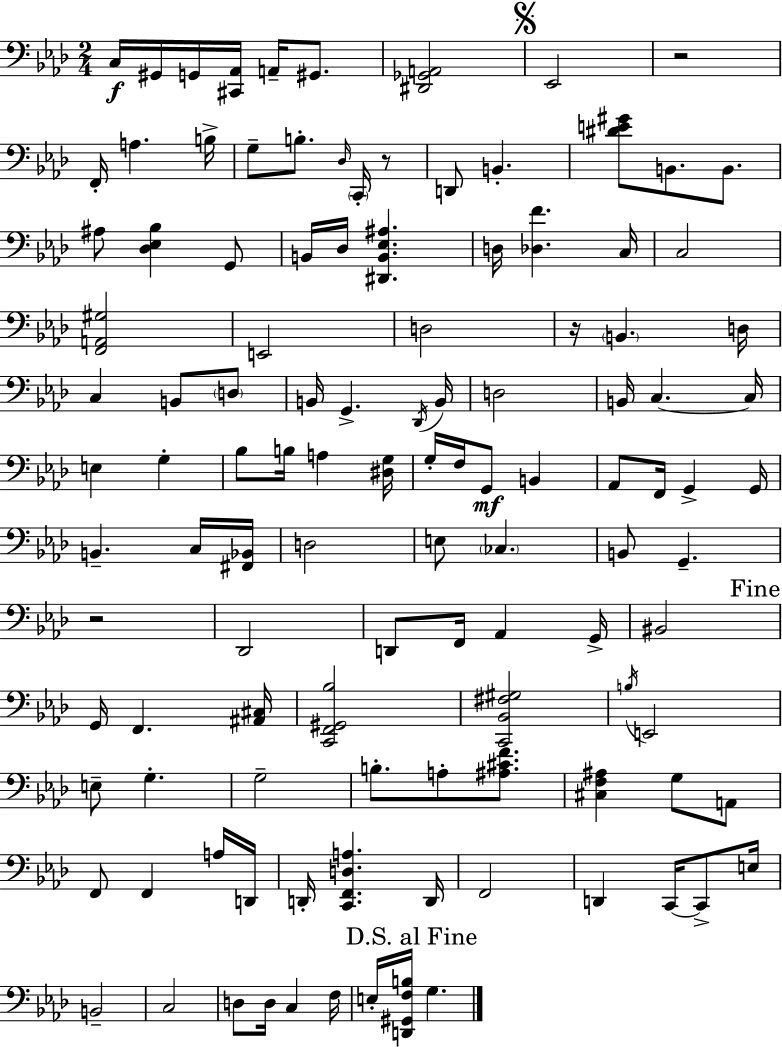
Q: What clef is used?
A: bass